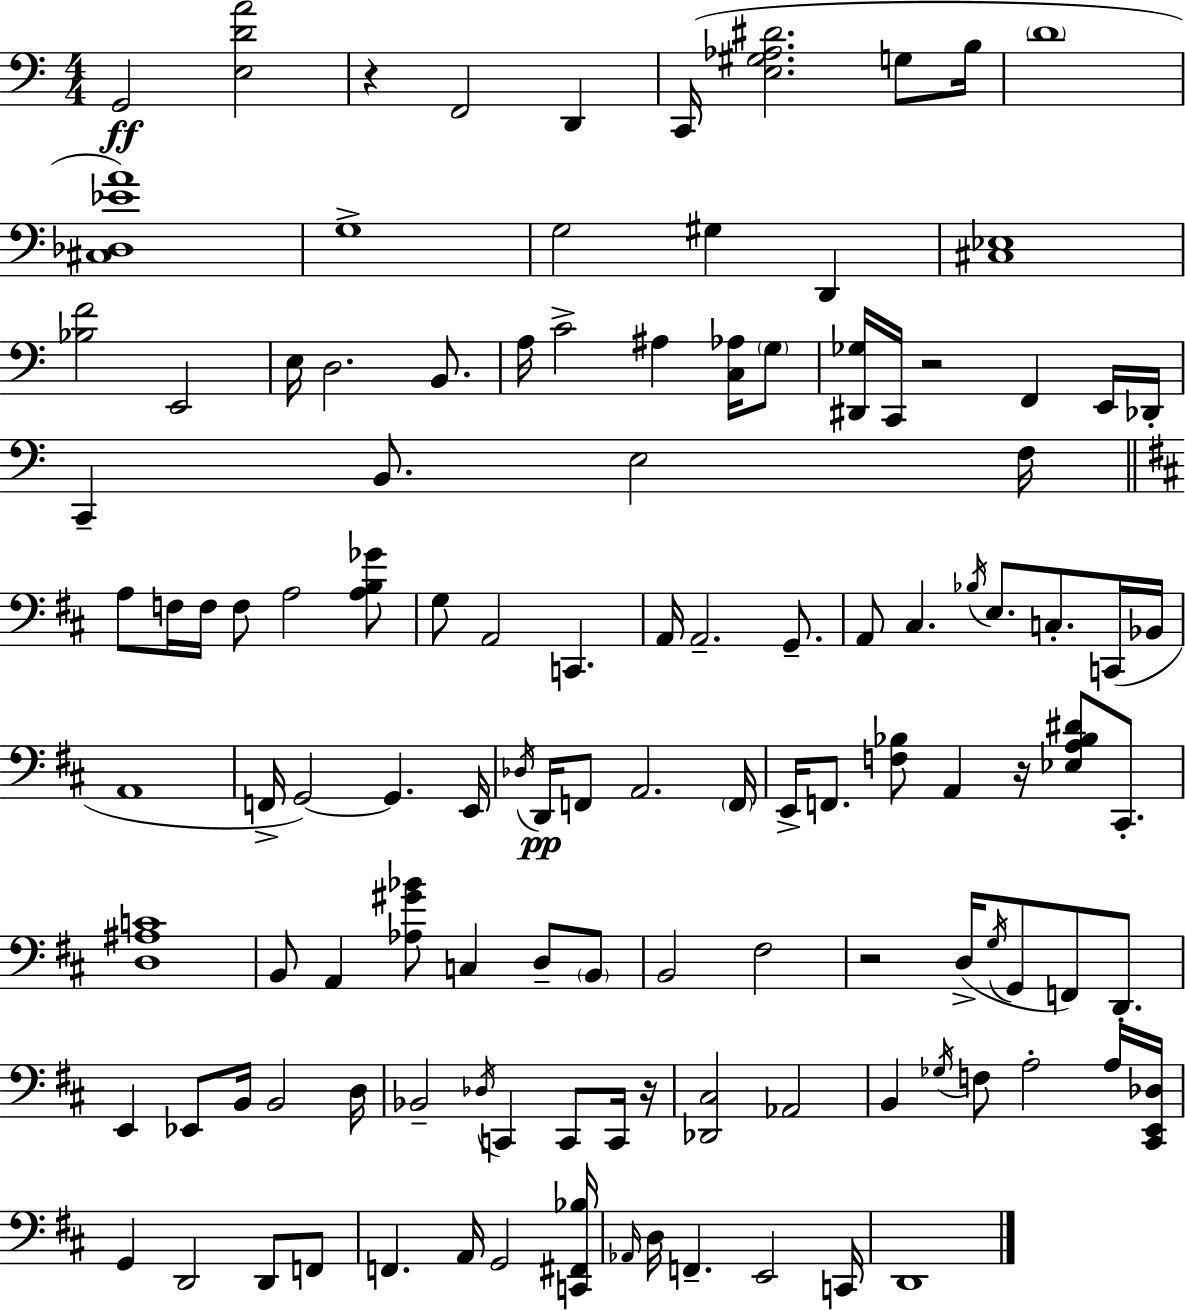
X:1
T:
M:4/4
L:1/8
K:C clef=bass
!ff!G,,4 [E,DA]4 | z2 F,,4 D,,2 | (C,,/2 [E,^G,_A,^D]6 =G, B,/2 | D8 |
[^C,_D,_EA]8) | !accent!G,8 | G,4 ^G,2 D,,2 | [^C,_E,]8 |
[_B,F]4 E,,4 | E,/2 D,6 B,,3/2 | A,/2 !accent!C4 ^A,2 [C,_A,]/2 G, | [^D,,_G,]/2 C,,/2 z4 F,,2 E,,/2 ._D,,/2 |
!tenuto!C,,2 B,,3/2 E,4 F,/2 ||
K:Bm clef=bass
A, =F,/2 =F,/2 =F, A,4 [A,B,_G] | G, A,,4 =C,,3 | A,,/2 !tenuto!A,,6 !tenuto!G,,3/2 | A,, C,3 {/_B,/2} E,3/2 .=C,3/2 (=C,,/2 _B,,/2 |
A,,8 | !accent!=F,,/2 G,,4-) G,,3 E,,/2 | {/_D,/2} !pp!=D,,/2 =F,, A,,6 =F,,/2 | !accent!E,,/2 =F,,3/2 [=F,_B,] A,,2 z/2 [_E,A,_B,^D] .C,,3/2 |
[D,^A,=C]8 | B,, A,,2 [_A,^G_B] =C,2 !tenuto!D, =B,, | B,,4 F,4 | z4 (!accent!D,/2 {/G,/2} G,, =F,,) .D,,3/2 |
E,,2 _E,, B,,/2 B,,4 D,/2 | !tenuto!_B,,4 {/_D,/2} =C,,2 =C,, =C,,/2 z/2 | [_D,,C,]4 _A,,4 | B,,2 {/_G,/2} =F, .A,4 A,/2 [C,,E,,_D,]/2 |
G,,2 D,,4 D,, =F,, | =F,,3 A,,/2 G,,4 [=C,,^F,,_B,]/2 | {_A,,/2} D,/2 !tenuto!=F,,3 E,,4 =C,,/2 | D,,8 |]